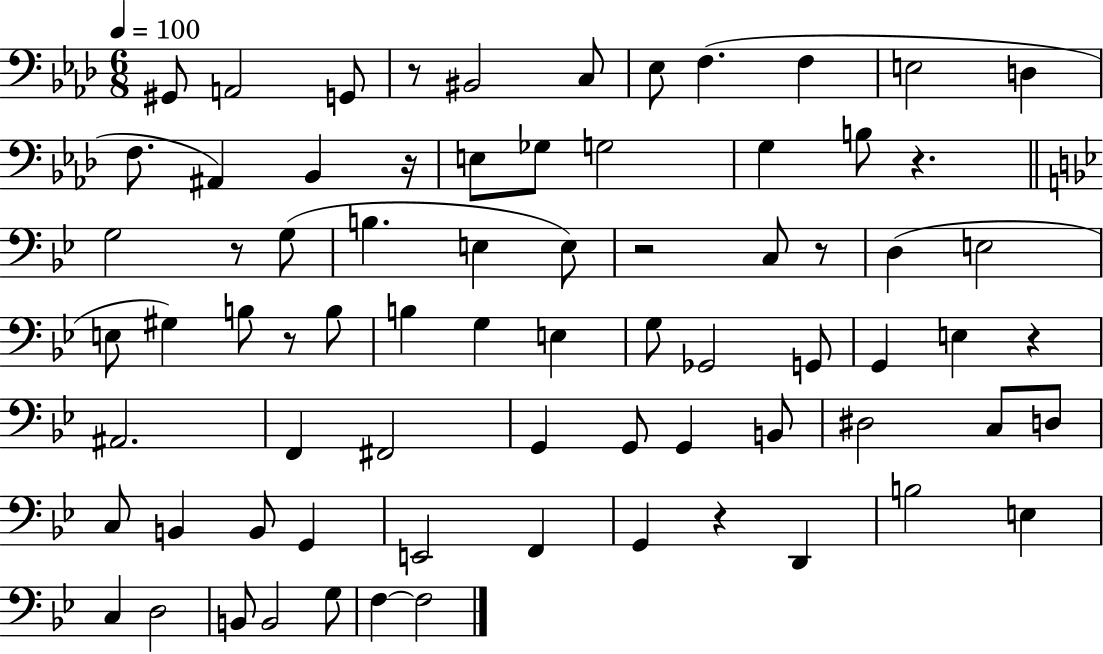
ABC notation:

X:1
T:
M:6/8
L:1/8
Q:1/4=100
K:Ab clef=bass
^G,, =A,,4 =G,, | z ^B,,4 C, | E, (F,3 F,2 | =E,4 =D,2 |
F,3/2 ^A,,2) B,,2 z/2 | =E, _G, =G,4 | G,2 =B, z3 ||
K:Bb clef=bass
G,4 z (G, | =B,3 =E,2 =E,) | z4 C, z | (D,2 =E,4 |
=E, ^G,2) =B, z =B, | =B,2 G,2 =E,2 | G, _G,,4 =G,, | G,,2 =E,2 z2 |
^A,,6 | F,,2 ^F,,4 | G,,2 G,, G,,2 =B,, | ^D,4 C, =D, |
C, =B,,2 =B,, G,,2 | =E,,4 F,,2 | G,,2 z2 D,,2 | =B,4 =E,2 |
C,2 D,4 | =B,, =B,,4 G, | F,2- F,4 |]